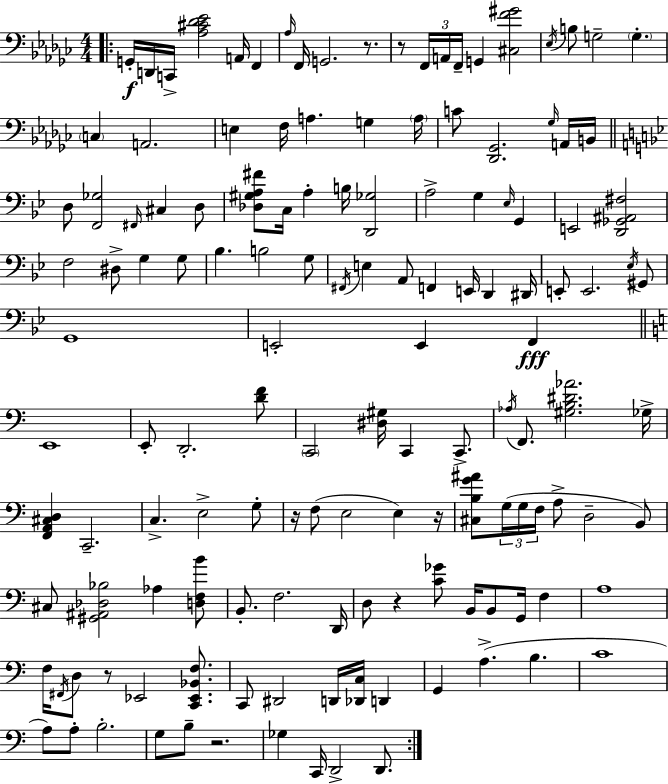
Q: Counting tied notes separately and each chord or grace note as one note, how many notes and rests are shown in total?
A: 139